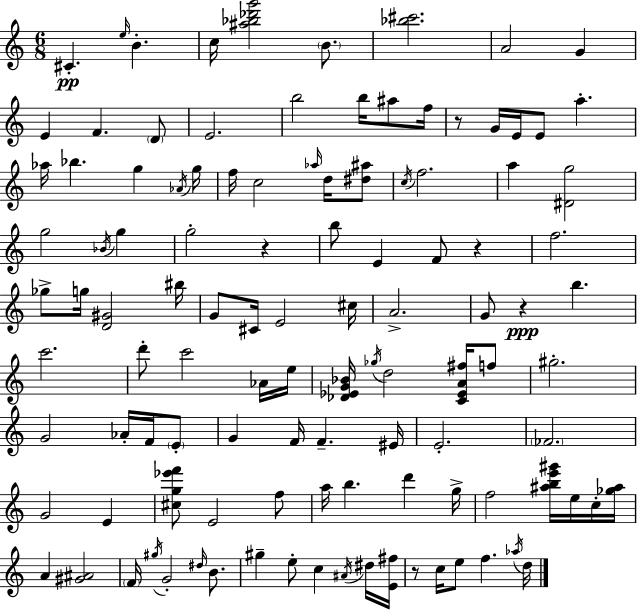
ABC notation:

X:1
T:
M:6/8
L:1/8
K:Am
!pp!.^C3 {e/2} .B3 | c/2 [^a_b_d'g']4 =B3/2 | [_b^c']6 | A4 G2 |
E2 F3 D | E6 | b4 b/2 ^a f/2 | z G/2 E/2 E .a3 |
_a/2 _b3 g2 {/_A/2} g/2 | f/2 c4 {_a/2} d/2 [^d^a] | {/c/2} f6 | a2 [^Dg]4 |
g4 {/_B/2} g2 | .g4 z2 | b E2 F z2 | f6 |
!accent!_g =g/2 [D^G]4 ^b/2 | G ^C/2 E4 ^c/2 | !accent!A6 | G !ppp!z2 b3 |
c'6 | .d' c'4 _A/2 e/2 | [_D_EG_B]/2 {/_g/2} =d4 [C_EA^f]/2 =f | .^g6 |
G4 ._A/2 F/2 .E | G2 F/2 !tenuto!F3 ^E/2 | .E6 | _F6 |
G4 E2 | [^cg_e'f'] =E4 f | a/2 b3 d'2 !accent!g/2 | f4 [^abe'^g']/2 e/2 .c/2 [_g^a]/2 |
A2 [^G^A]4 | F/2 {/^g/2} .=G4 {^d/2} B3/2 | !tenuto!^g2 .e c2 {/^A/2} ^d/2 [E^f]/2 | z c/2 e f3 {/_a/2} d/2 |]